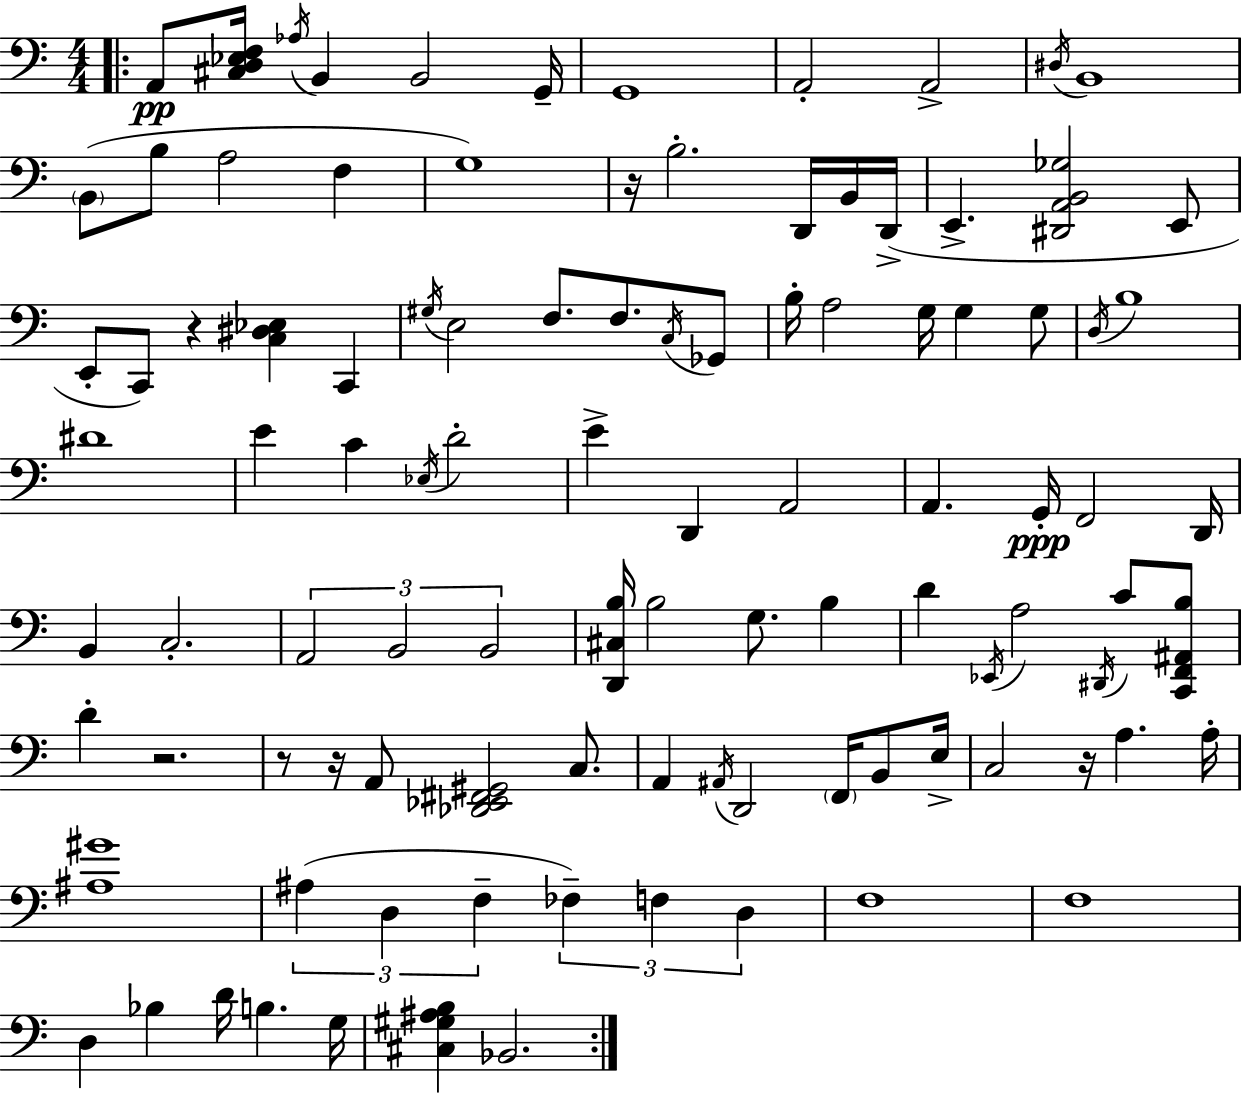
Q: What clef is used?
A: bass